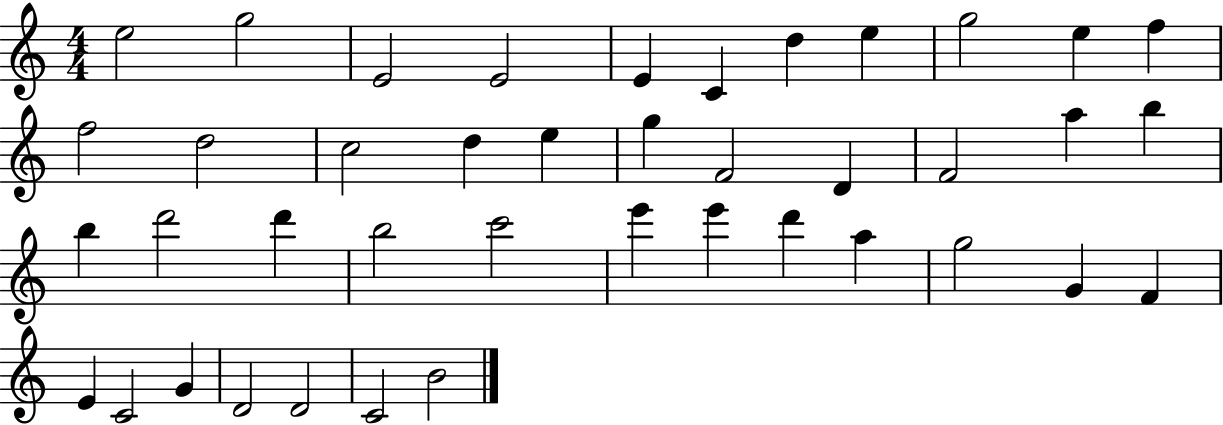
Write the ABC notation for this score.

X:1
T:
M:4/4
L:1/8
K:C
e4 g4 | E4 E4 | E2 C2 d2 e2 | g4 e2 f2 |
f4 d4 | c4 d2 e2 | g2 F4 D2 | F4 a2 b2 |
b2 d'4 d'2 | b4 c'4 | e'2 e'2 d'2 a2 | g4 G2 F2 |
E2 C4 G2 | D4 D4 | C4 B4 |]